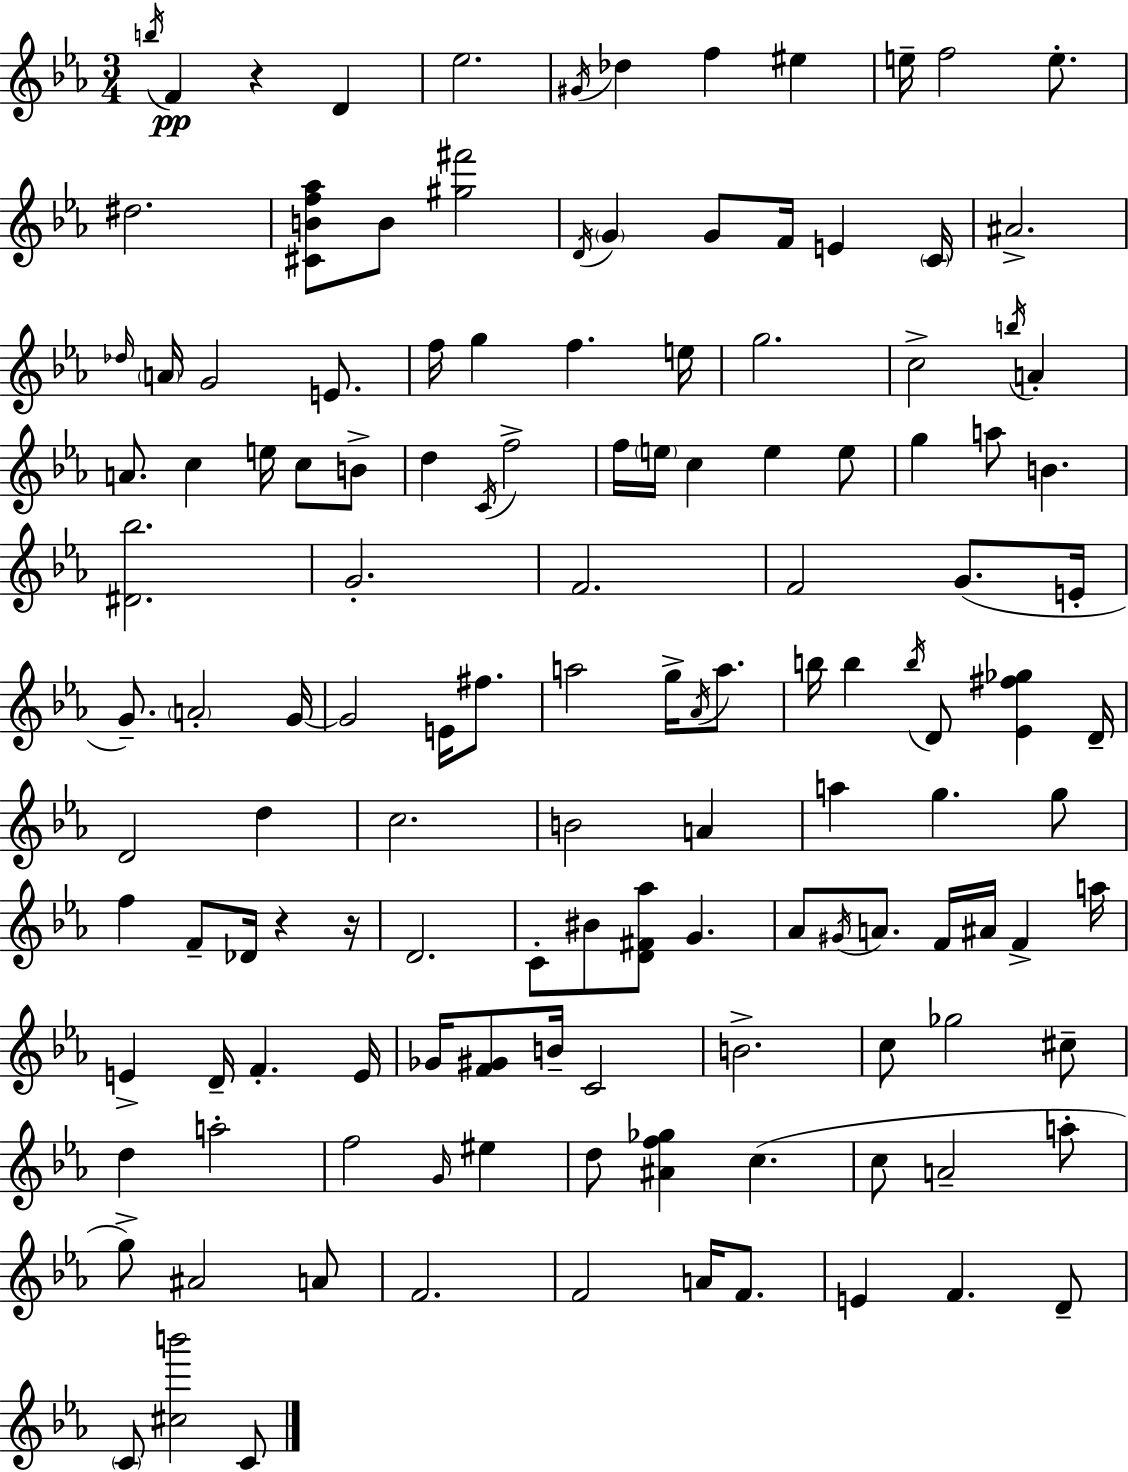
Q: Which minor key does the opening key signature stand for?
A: C minor